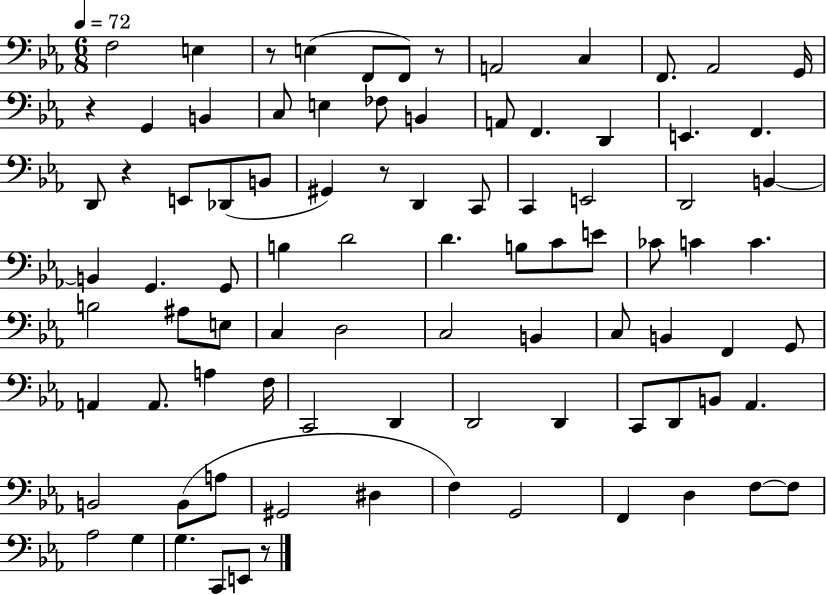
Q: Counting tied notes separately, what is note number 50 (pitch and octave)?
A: C3